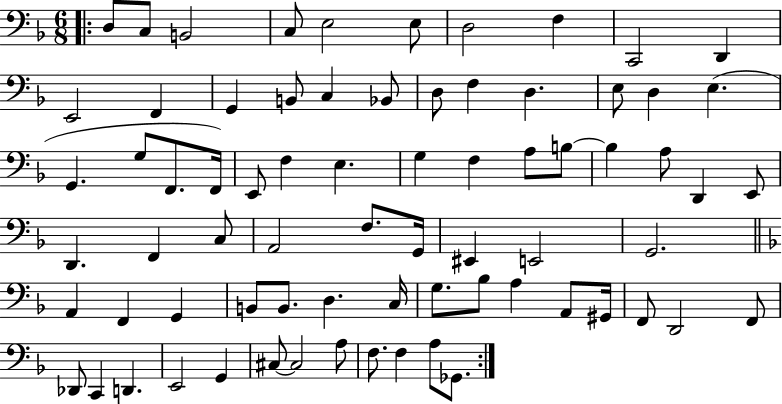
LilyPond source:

{
  \clef bass
  \numericTimeSignature
  \time 6/8
  \key f \major
  \repeat volta 2 { \bar ".|:" d8 c8 b,2 | c8 e2 e8 | d2 f4 | c,2 d,4 | \break e,2 f,4 | g,4 b,8 c4 bes,8 | d8 f4 d4. | e8 d4 e4.( | \break g,4. g8 f,8. f,16) | e,8 f4 e4. | g4 f4 a8 b8~ | b4 a8 d,4 e,8 | \break d,4. f,4 c8 | a,2 f8. g,16 | eis,4 e,2 | g,2. | \break \bar "||" \break \key f \major a,4 f,4 g,4 | b,8 b,8. d4. c16 | g8. bes8 a4 a,8 gis,16 | f,8 d,2 f,8 | \break des,8 c,4 d,4. | e,2 g,4 | cis8~ cis2 a8 | f8. f4 a8 ges,8. | \break }
}